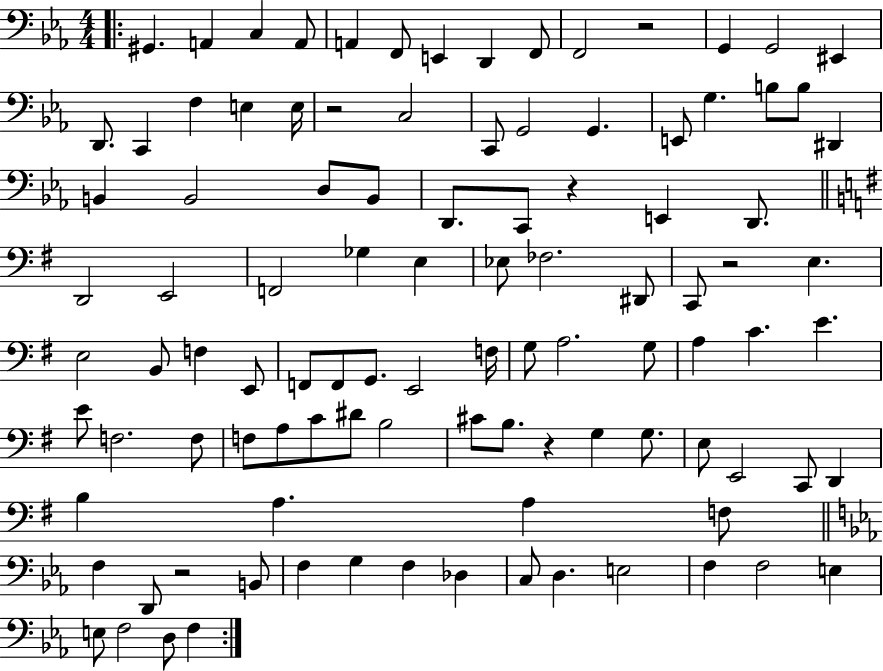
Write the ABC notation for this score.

X:1
T:
M:4/4
L:1/8
K:Eb clef=bass
|: ^G,,3 =A,,2 C,2 =A,, | =A,,2 F,, =E,,2 D,,2 F,, | F,,4 z4 | G,,2 G,,4 ^E,,2 |
D,,3/2 C,,2 F,2 =E,2 =E,/2 | z4 C,4 | C,, G,,4 G,,3 | =E,, G,3 =B, =B, ^D,,2 |
=B,,2 =B,,4 D, =B,, | D,,3/2 C,, z2 =E,,2 D,,3/2 ||
K:G clef=bass
D,,4 E,,4 | =F,,4 _G,2 E,2 | _E, _F,6 ^D,, | C,, z4 E,3 |
E,4 B,, =F,2 E,, | =F,, =F,, G,,3/2 E,,4 =F,/2 | G, A,6 G, | A,2 C3 E3 |
E =F,6 =F, | =F, A, C ^D B,4 | ^C B,3/2 z2 G,2 G,3/2 | E, E,,4 C,, D,,2 |
B,2 A,3 A,2 =F, ||
K:Eb clef=bass
F,2 D,, z4 =B,, | F,2 G,2 F,2 _D,2 | C, D,3 =E,4 | F,2 F,4 =E,2 |
=E, F,4 D, F,2 :|